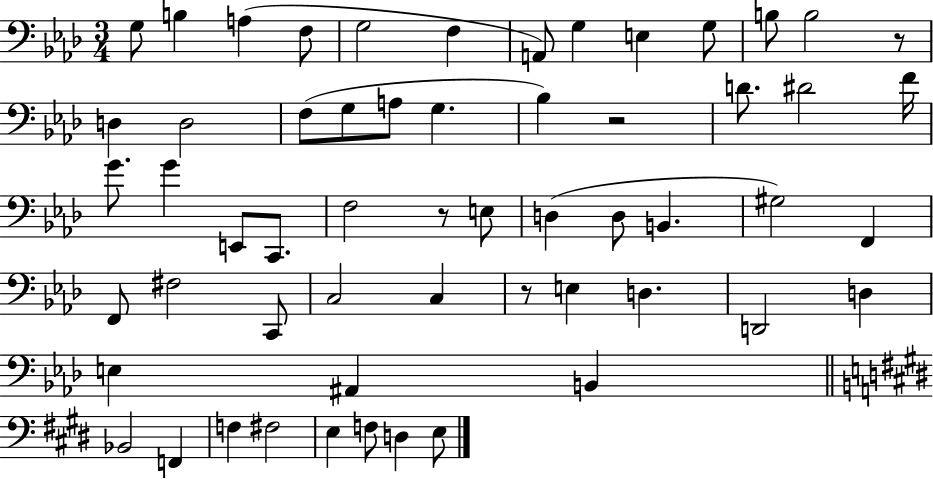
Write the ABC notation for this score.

X:1
T:
M:3/4
L:1/8
K:Ab clef=bass
G, =B,2 (=A,2 F, | G,4 F,2 | =A,,) G,2 =E,2 G, | =B, =B,4 z |
=D,2 =D,4 | (F, G, =A, G,3 | B,2) z4 | =D3/2 ^D4 F/2 |
G3/2 G2 =E,, C,,3/2 | F,4 z =E, | (=D,2 =D, =B,,3 | ^G,4) F,,2 |
F,, ^F,4 C,, | C,4 C,2 | z =E,2 =D,3 | =D,,4 =D,2 |
=E,2 ^A,,2 =B,,2 ||
K:E clef=bass
_B,,4 =F,,2 | =F,2 ^F,4 | E,2 =F, =D,2 E, |]